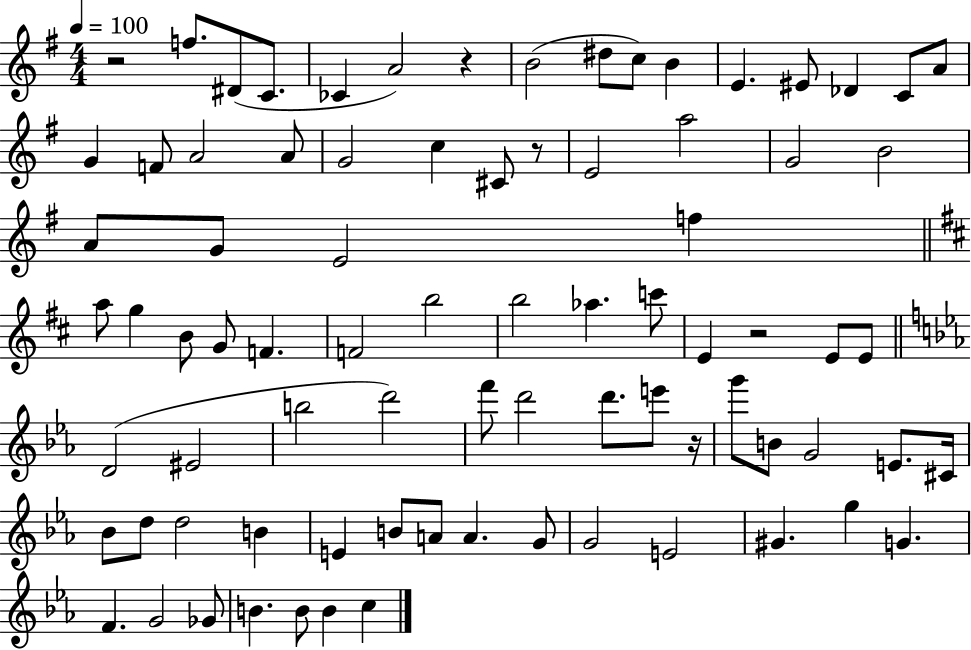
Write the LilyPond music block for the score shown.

{
  \clef treble
  \numericTimeSignature
  \time 4/4
  \key g \major
  \tempo 4 = 100
  r2 f''8. dis'8( c'8. | ces'4 a'2) r4 | b'2( dis''8 c''8) b'4 | e'4. eis'8 des'4 c'8 a'8 | \break g'4 f'8 a'2 a'8 | g'2 c''4 cis'8 r8 | e'2 a''2 | g'2 b'2 | \break a'8 g'8 e'2 f''4 | \bar "||" \break \key b \minor a''8 g''4 b'8 g'8 f'4. | f'2 b''2 | b''2 aes''4. c'''8 | e'4 r2 e'8 e'8 | \break \bar "||" \break \key ees \major d'2( eis'2 | b''2 d'''2) | f'''8 d'''2 d'''8. e'''8 r16 | g'''8 b'8 g'2 e'8. cis'16 | \break bes'8 d''8 d''2 b'4 | e'4 b'8 a'8 a'4. g'8 | g'2 e'2 | gis'4. g''4 g'4. | \break f'4. g'2 ges'8 | b'4. b'8 b'4 c''4 | \bar "|."
}